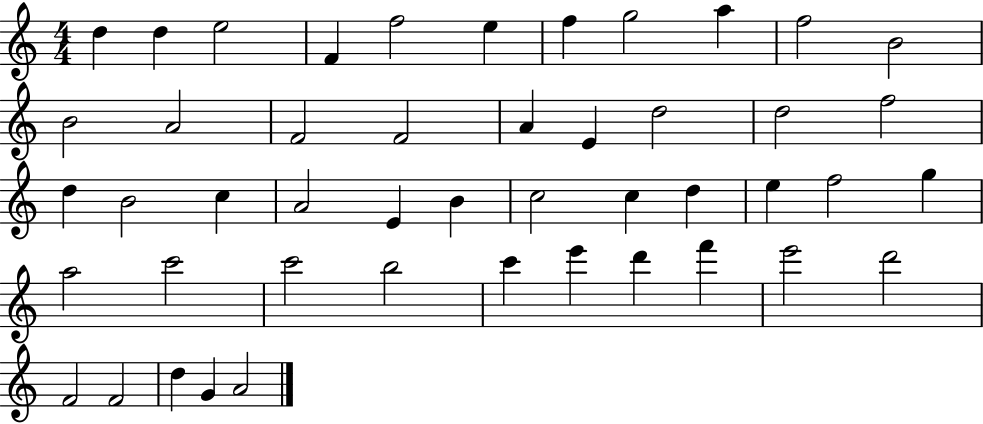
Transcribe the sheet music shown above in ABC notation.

X:1
T:
M:4/4
L:1/8
K:C
d2 d2 e4 | F2 f4 e2 | f2 g4 a2 | f4 B4 |
B4 A4 | F4 F4 | A2 E2 d4 | d4 f4 |
d2 B4 c2 | A4 E2 B2 | c4 c2 d2 | e2 f4 g2 |
a4 c'4 | c'4 b4 | c'2 e'2 d'2 f'2 | e'4 d'4 |
F4 F4 | d2 G2 A4 |]